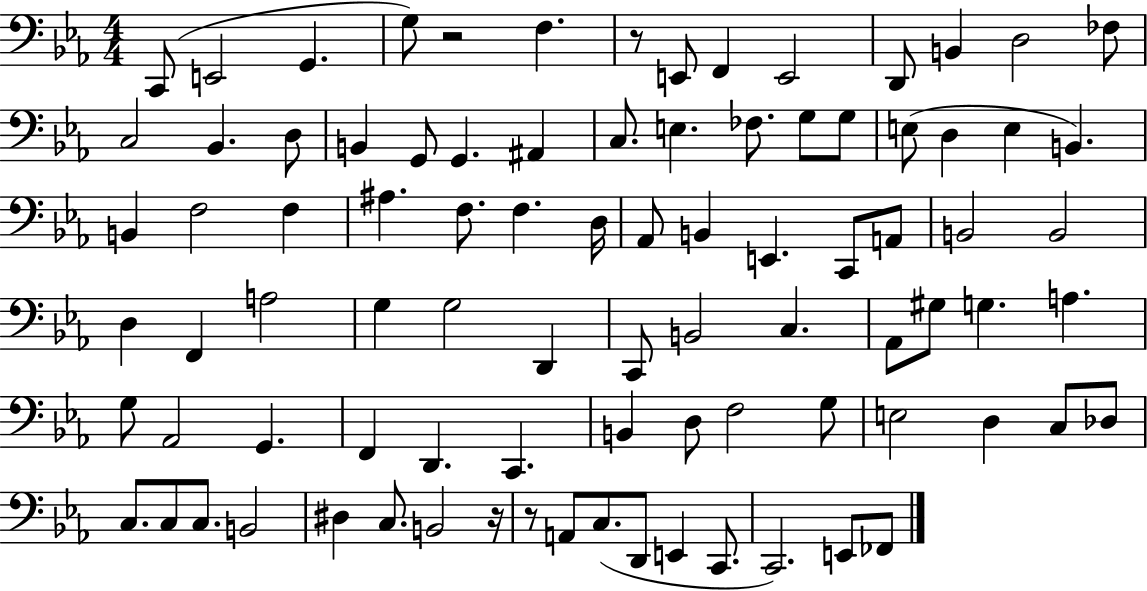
X:1
T:
M:4/4
L:1/8
K:Eb clef=bass
(C,, =E,,4 G,,3 | G,) z4 F,3 | z =E,, F,,2 =E,,4 | D,, =B,,2 D,4 _F, |
C,4 B,,3 D, | =B,,2 G,, G,,3 ^A,,2 | C,3/2 =E,3 _F,3/2 G, G, | (=E, D,2 =E,2 =B,,3) |
=B,,2 F,4 F,2 | ^A,3 F,3/2 F,3 D,/2 | A,, =B,,2 =E,,3 C,, =A,, | =B,,4 =B,,4 |
D,2 F,,2 =A,4 | G,2 G,4 D,,2 | C,, =B,,4 C,3 | A,, ^G, =G,3 =A,3 |
G, A,,4 G,,3 | F,,2 D,,3 C,,3 | =B,,2 D, F,4 G, | =E,4 D,2 C, _D, |
C,3/2 C, C,3/2 =B,,4 | ^D,2 C,3/2 =B,,4 z/2 | z =A,, (C,3/2 D,, =E,,2 C,,3/2 | C,,6) =E,, _F,, |]